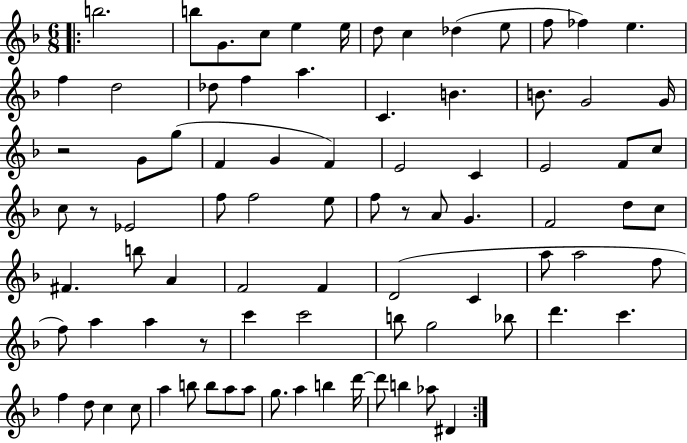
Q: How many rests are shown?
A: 4